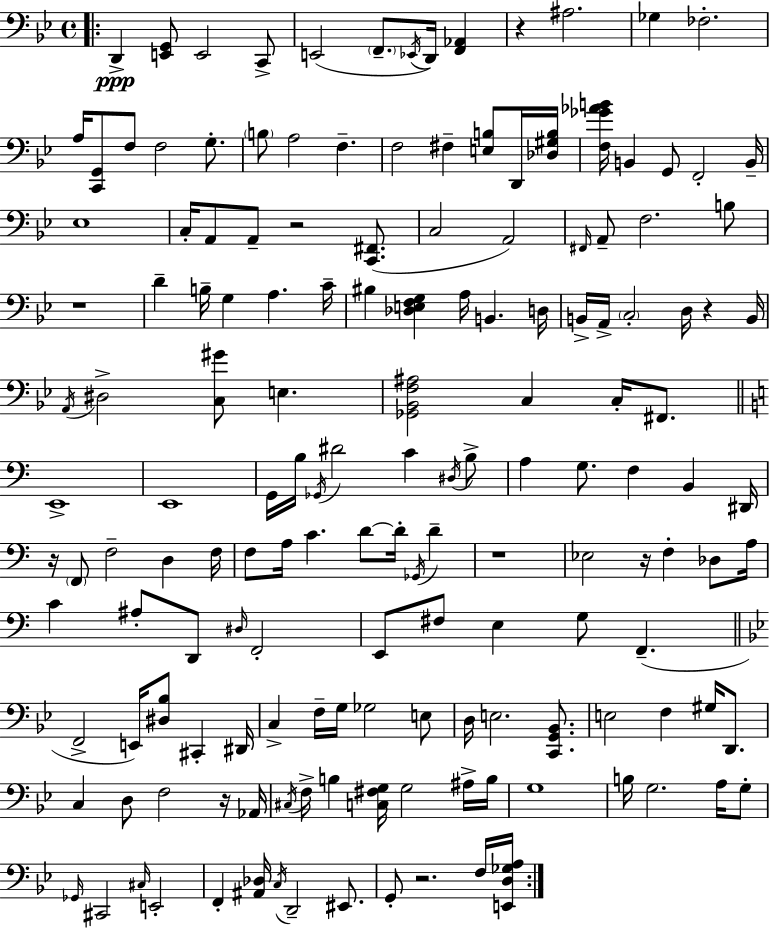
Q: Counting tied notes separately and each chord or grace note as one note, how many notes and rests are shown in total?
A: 157